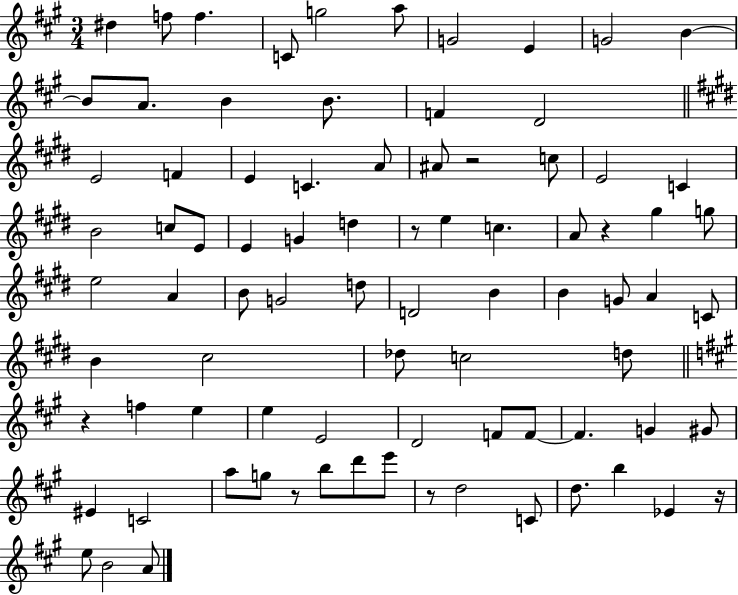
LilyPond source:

{
  \clef treble
  \numericTimeSignature
  \time 3/4
  \key a \major
  dis''4 f''8 f''4. | c'8 g''2 a''8 | g'2 e'4 | g'2 b'4~ | \break b'8 a'8. b'4 b'8. | f'4 d'2 | \bar "||" \break \key e \major e'2 f'4 | e'4 c'4. a'8 | ais'8 r2 c''8 | e'2 c'4 | \break b'2 c''8 e'8 | e'4 g'4 d''4 | r8 e''4 c''4. | a'8 r4 gis''4 g''8 | \break e''2 a'4 | b'8 g'2 d''8 | d'2 b'4 | b'4 g'8 a'4 c'8 | \break b'4 cis''2 | des''8 c''2 d''8 | \bar "||" \break \key a \major r4 f''4 e''4 | e''4 e'2 | d'2 f'8 f'8~ | f'4. g'4 gis'8 | \break eis'4 c'2 | a''8 g''8 r8 b''8 d'''8 e'''8 | r8 d''2 c'8 | d''8. b''4 ees'4 r16 | \break e''8 b'2 a'8 | \bar "|."
}